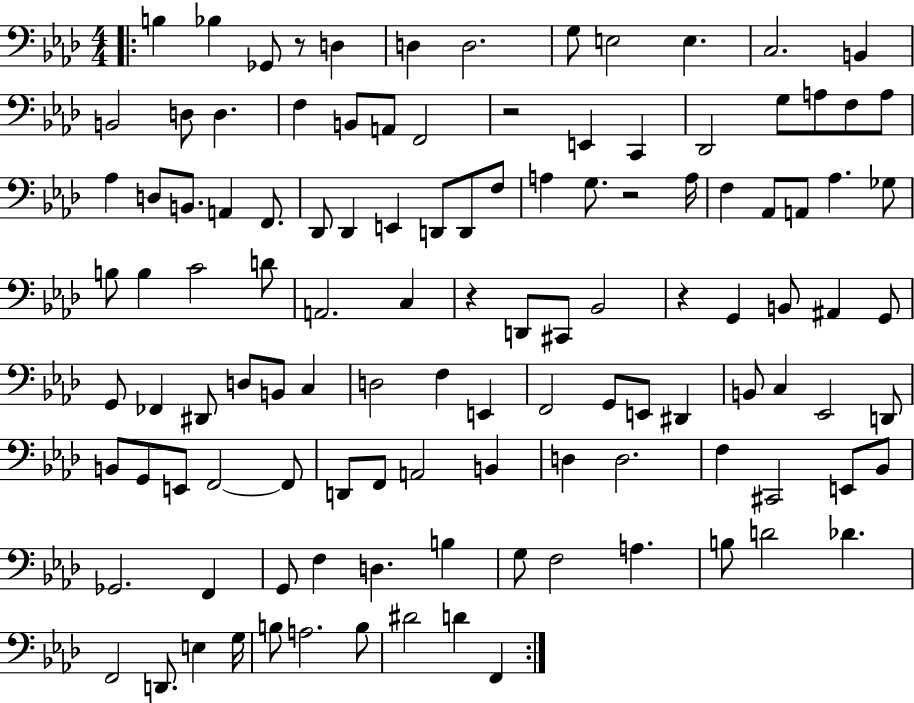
X:1
T:
M:4/4
L:1/8
K:Ab clef=bass
|: =B,2 _B,2 _G,, z =D,2 | =D,2 =D,6 | G, =E,4 =E,3 | C,6 =B,,2 |
=B,,4 =D, =D,3 | F,2 =B,, =A,, F,,4 | z4 =E,,2 C,,2 | D,,4 G, =A, F, =A, |
A,2 =D, =B,,3/2 =A,,2 F,,3/2 | D,, D,,2 =E,,2 =D,, =D,, F, | =A,2 G,3/2 z4 =A,/2 | F,2 A,, =A,, _A,3 _G, |
=B, =B,2 C4 =D | =A,,6 C,2 | z2 =D,, ^C,, B,,4 | z2 G,,2 =B,, ^A,,2 G,, |
G,, _F,,2 ^D,, =D, =B,, C,2 | =D,4 F,2 =E,,2 | F,,4 G,, =E,, ^D,,2 | =B,, C,2 E,,4 =D,, |
=B,, G,, =E,, F,,4- F,, | =D,, F,, =A,,4 =B,,2 | =D,2 =D,6 | F,2 ^C,,4 =E,, B,, |
_G,,6 F,,2 | G,, F,2 =D,3 =B,2 | G, F,4 =A,3 | =B, =D4 _D3 |
F,,4 =D,,3/2 =E,2 G,/2 | =B, =A,6 =B, | ^D4 =D2 F,,2 :|